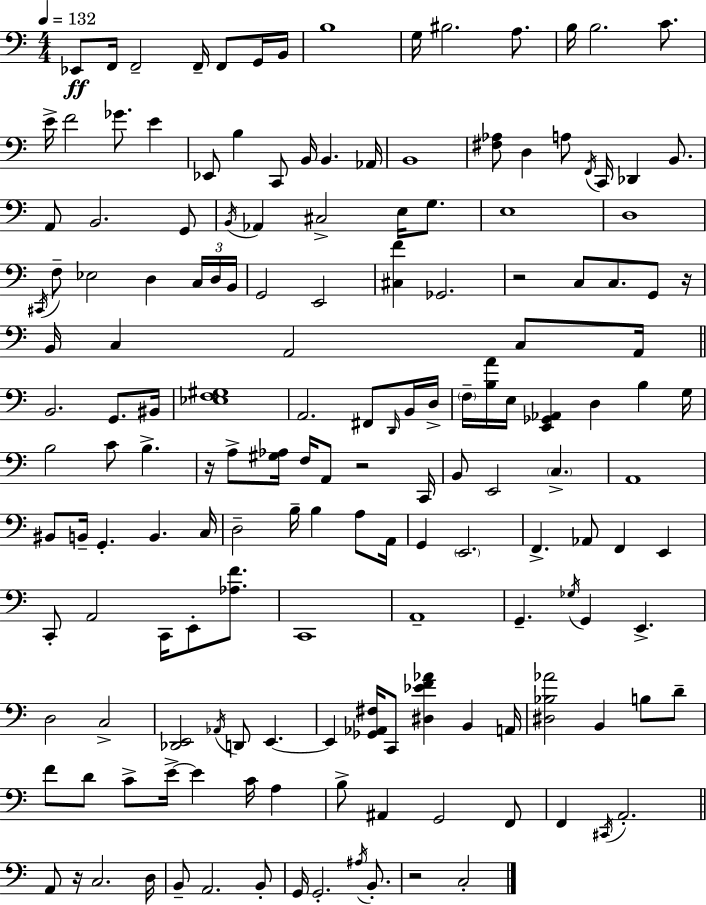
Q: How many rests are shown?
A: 6